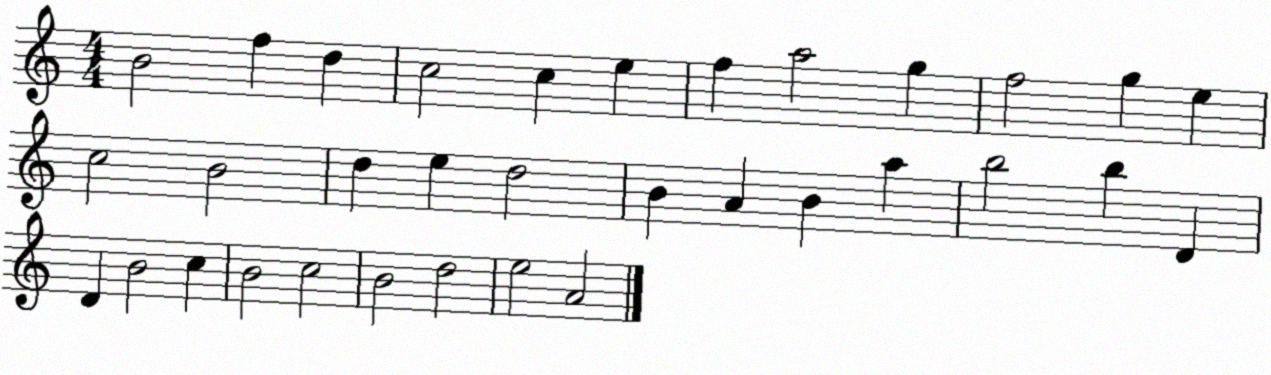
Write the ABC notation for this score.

X:1
T:
M:4/4
L:1/8
K:C
B4 f2 d2 | c4 c2 e2 | f2 a4 g2 | f4 g2 e2 |
c4 B4 | d2 e2 d4 | B2 A2 B2 a2 | b4 b2 D2 |
D2 B4 c2 | B4 c4 | B4 d4 | e4 A4 |]